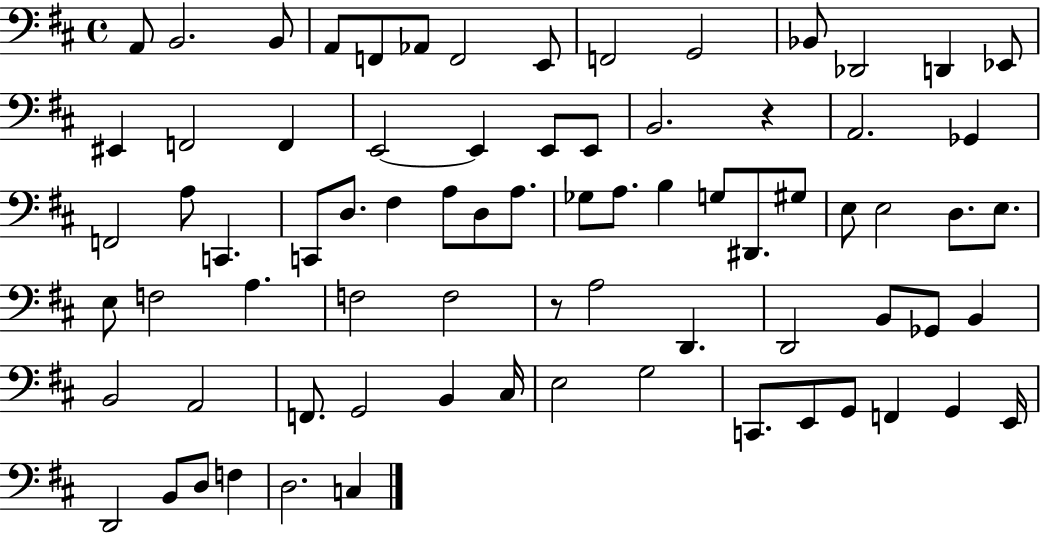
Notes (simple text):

A2/e B2/h. B2/e A2/e F2/e Ab2/e F2/h E2/e F2/h G2/h Bb2/e Db2/h D2/q Eb2/e E#2/q F2/h F2/q E2/h E2/q E2/e E2/e B2/h. R/q A2/h. Gb2/q F2/h A3/e C2/q. C2/e D3/e. F#3/q A3/e D3/e A3/e. Gb3/e A3/e. B3/q G3/e D#2/e. G#3/e E3/e E3/h D3/e. E3/e. E3/e F3/h A3/q. F3/h F3/h R/e A3/h D2/q. D2/h B2/e Gb2/e B2/q B2/h A2/h F2/e. G2/h B2/q C#3/s E3/h G3/h C2/e. E2/e G2/e F2/q G2/q E2/s D2/h B2/e D3/e F3/q D3/h. C3/q